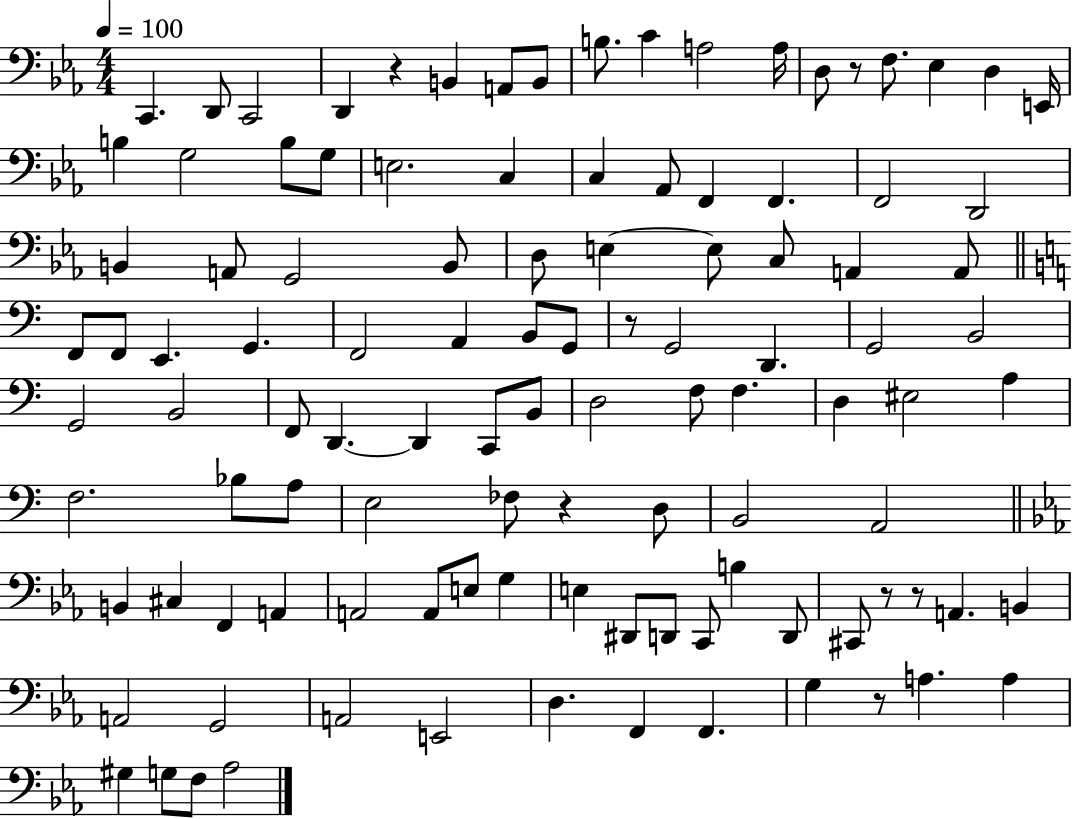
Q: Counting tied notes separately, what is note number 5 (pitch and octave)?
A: B2